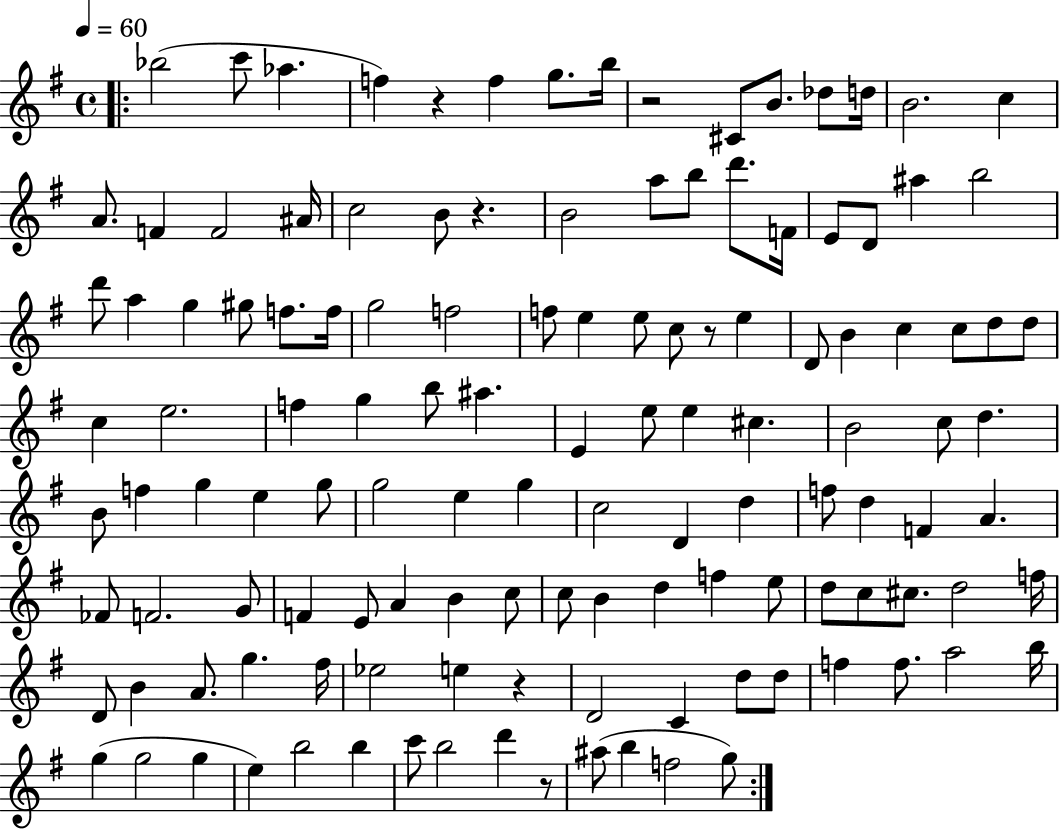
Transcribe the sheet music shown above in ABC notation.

X:1
T:
M:C
L:1/8
Q:1/4=60
K:G
|: (_b4 c' _a3 | =f2) z2 =f2 g3/2 b/2 | z4 ^C B3/2 _d =d/2 | B6 c2 |
A3/2 =F2 =F4 ^A/2 | c4 B z3 | B4 a b d'3/2 =F/2 | E D ^a2 b4 |
d' a2 g2 ^g =f3/2 =f/2 | g4 =f4 | =f e2 e c z e2 | D B2 c2 c d d |
c2 e6 | =f2 g2 b ^a3 | E2 e e2 ^c3 | B4 c d3 |
B =f2 g2 e2 g | g4 e2 g2 | c4 D2 d2 | =f d2 =F2 A3 |
_F =F6 G | =F2 E A2 B2 c | c B2 d2 =f2 e | d c ^c3/2 d4 =f/2 |
D B2 A3/2 g3 f/2 | _e4 =e2 z2 | D4 C2 d d | =f2 =f3/2 a4 b/2 |
(g2 g4 g2 | e2) b4 b2 | c' b4 d'2 z | (^a b2 =f4 g) :|